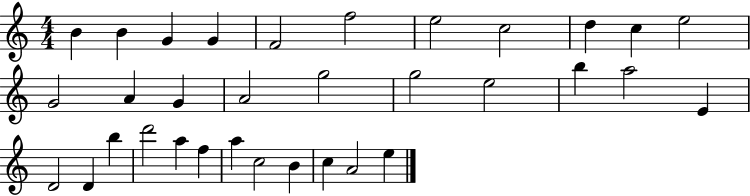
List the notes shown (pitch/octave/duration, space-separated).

B4/q B4/q G4/q G4/q F4/h F5/h E5/h C5/h D5/q C5/q E5/h G4/h A4/q G4/q A4/h G5/h G5/h E5/h B5/q A5/h E4/q D4/h D4/q B5/q D6/h A5/q F5/q A5/q C5/h B4/q C5/q A4/h E5/q